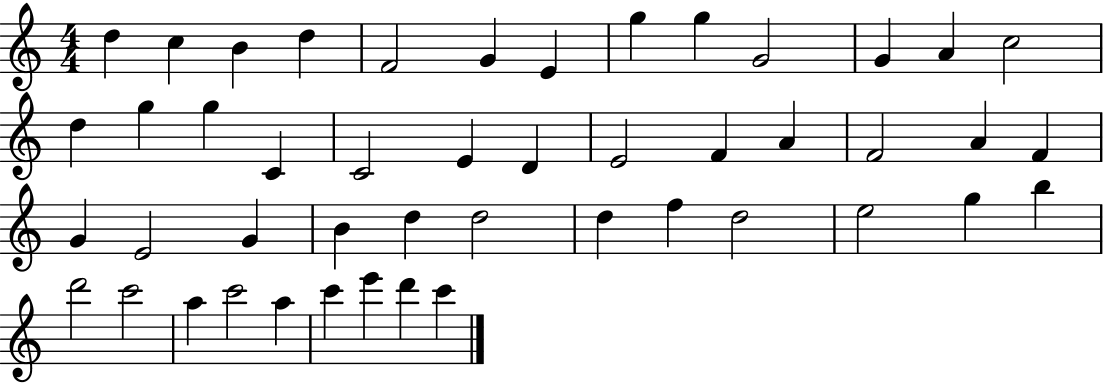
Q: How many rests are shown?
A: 0